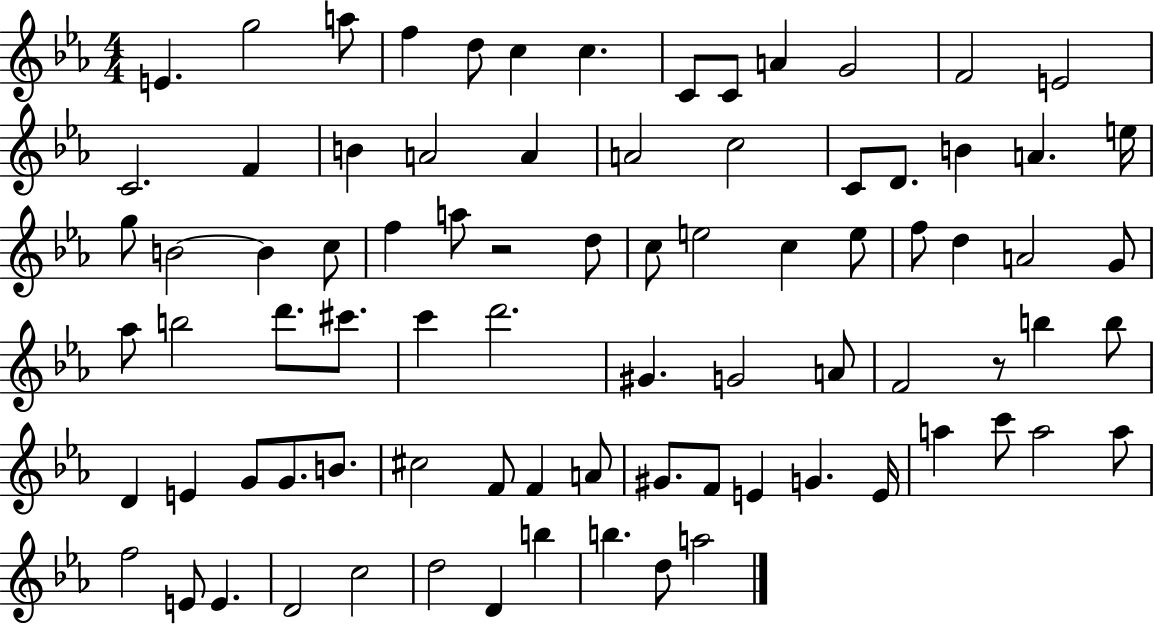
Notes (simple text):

E4/q. G5/h A5/e F5/q D5/e C5/q C5/q. C4/e C4/e A4/q G4/h F4/h E4/h C4/h. F4/q B4/q A4/h A4/q A4/h C5/h C4/e D4/e. B4/q A4/q. E5/s G5/e B4/h B4/q C5/e F5/q A5/e R/h D5/e C5/e E5/h C5/q E5/e F5/e D5/q A4/h G4/e Ab5/e B5/h D6/e. C#6/e. C6/q D6/h. G#4/q. G4/h A4/e F4/h R/e B5/q B5/e D4/q E4/q G4/e G4/e. B4/e. C#5/h F4/e F4/q A4/e G#4/e. F4/e E4/q G4/q. E4/s A5/q C6/e A5/h A5/e F5/h E4/e E4/q. D4/h C5/h D5/h D4/q B5/q B5/q. D5/e A5/h